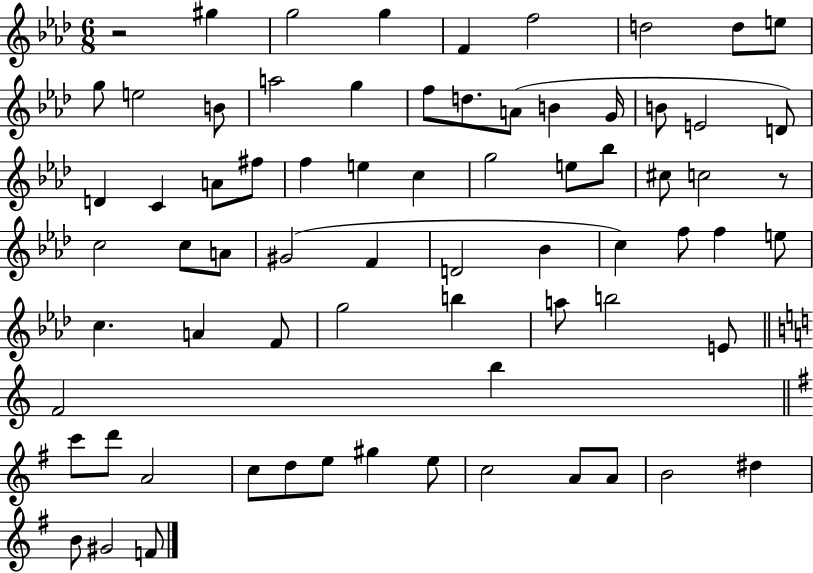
R/h G#5/q G5/h G5/q F4/q F5/h D5/h D5/e E5/e G5/e E5/h B4/e A5/h G5/q F5/e D5/e. A4/e B4/q G4/s B4/e E4/h D4/e D4/q C4/q A4/e F#5/e F5/q E5/q C5/q G5/h E5/e Bb5/e C#5/e C5/h R/e C5/h C5/e A4/e G#4/h F4/q D4/h Bb4/q C5/q F5/e F5/q E5/e C5/q. A4/q F4/e G5/h B5/q A5/e B5/h E4/e F4/h B5/q C6/e D6/e A4/h C5/e D5/e E5/e G#5/q E5/e C5/h A4/e A4/e B4/h D#5/q B4/e G#4/h F4/e